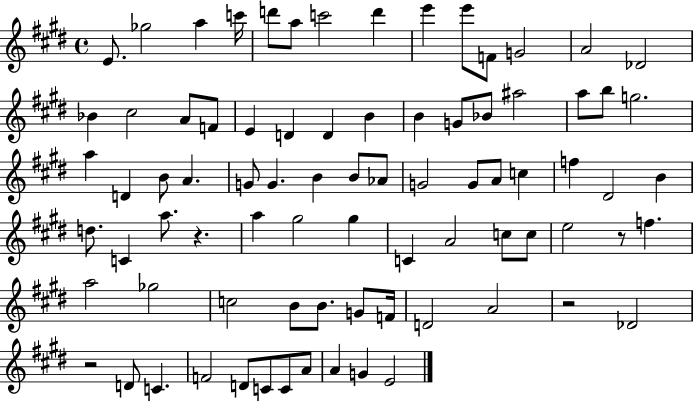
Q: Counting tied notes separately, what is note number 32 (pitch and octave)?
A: B4